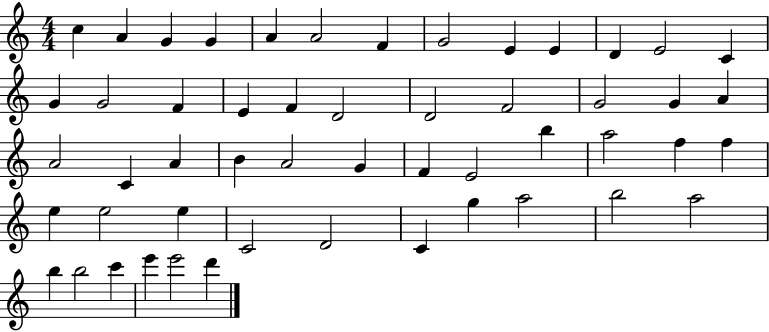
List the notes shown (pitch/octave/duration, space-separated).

C5/q A4/q G4/q G4/q A4/q A4/h F4/q G4/h E4/q E4/q D4/q E4/h C4/q G4/q G4/h F4/q E4/q F4/q D4/h D4/h F4/h G4/h G4/q A4/q A4/h C4/q A4/q B4/q A4/h G4/q F4/q E4/h B5/q A5/h F5/q F5/q E5/q E5/h E5/q C4/h D4/h C4/q G5/q A5/h B5/h A5/h B5/q B5/h C6/q E6/q E6/h D6/q